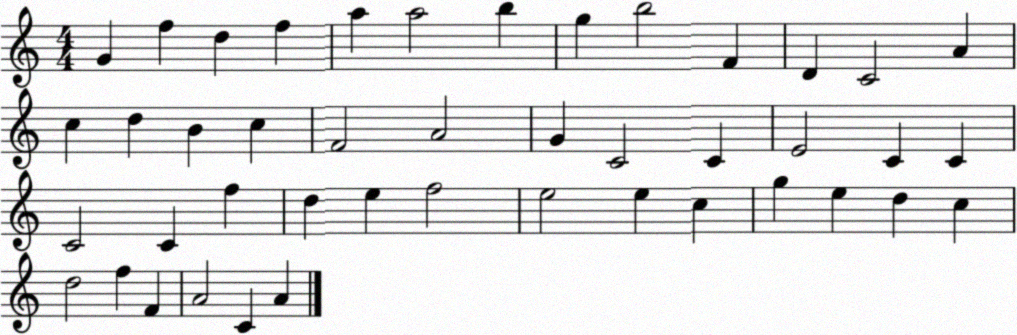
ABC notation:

X:1
T:
M:4/4
L:1/8
K:C
G2 f2 d2 f2 | a2 a4 b2 | g2 b4 F2 | D2 C4 A2 |
c2 d2 B2 c2 | F4 A4 | G2 C4 C2 | E4 C2 C2 |
C4 C2 f2 | d2 e2 f4 | e4 e2 c2 | g2 e2 d2 c2 |
d4 f2 F2 | A4 C2 A2 |]